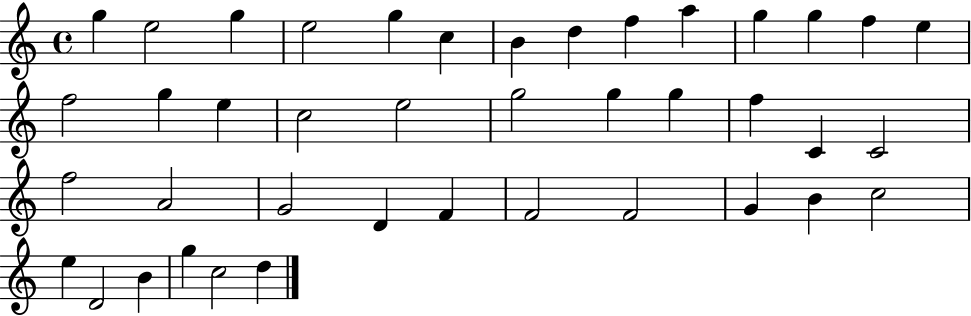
{
  \clef treble
  \time 4/4
  \defaultTimeSignature
  \key c \major
  g''4 e''2 g''4 | e''2 g''4 c''4 | b'4 d''4 f''4 a''4 | g''4 g''4 f''4 e''4 | \break f''2 g''4 e''4 | c''2 e''2 | g''2 g''4 g''4 | f''4 c'4 c'2 | \break f''2 a'2 | g'2 d'4 f'4 | f'2 f'2 | g'4 b'4 c''2 | \break e''4 d'2 b'4 | g''4 c''2 d''4 | \bar "|."
}